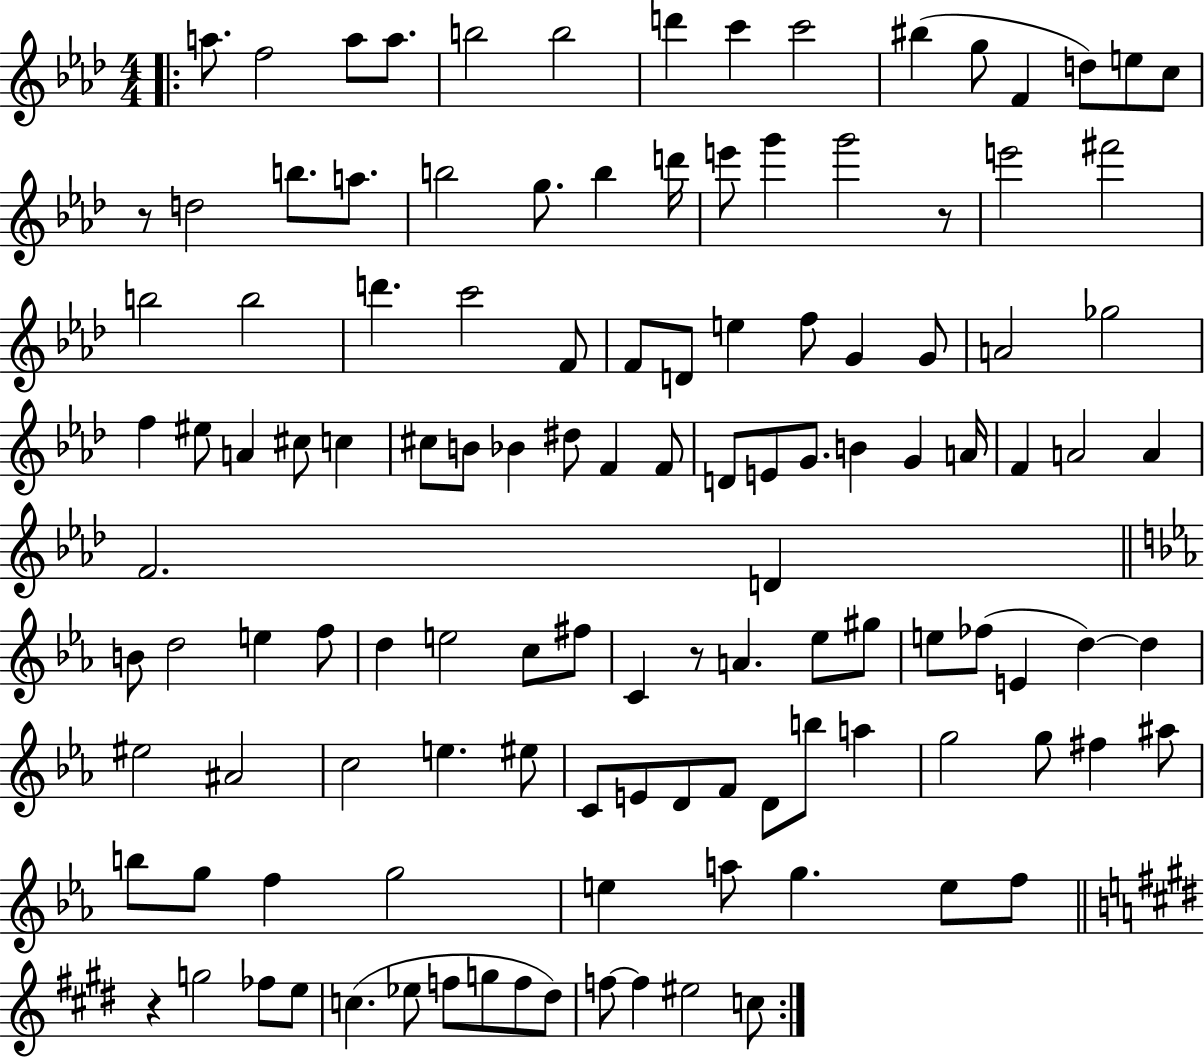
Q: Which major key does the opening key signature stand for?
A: Ab major